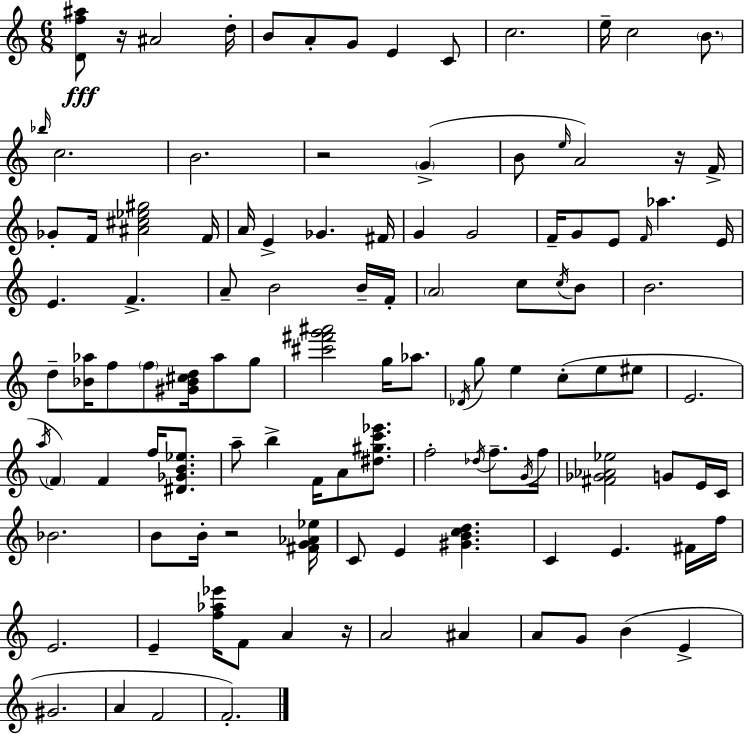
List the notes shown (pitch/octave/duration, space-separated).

[D4,F5,A#5]/e R/s A#4/h D5/s B4/e A4/e G4/e E4/q C4/e C5/h. E5/s C5/h B4/e. {Bb5/s} C5/h. B4/h. R/h G4/q B4/e {E5/s} A4/h R/s F4/s Gb4/e F4/s [A#4,C#5,Eb5,G#5]/h F4/s A4/s E4/q Gb4/q. F#4/s G4/q G4/h F4/s G4/e E4/e {F4/s} Ab5/q. E4/s E4/q. F4/q. A4/e B4/h B4/s F4/s A4/h C5/e {C5/s} B4/e B4/h. D5/e [Bb4,Ab5]/s F5/e F5/e [G#4,Bb4,C#5,D5]/s Ab5/e G5/e [C#6,F#6,G6,A#6]/h G5/s Ab5/e. {Db4/s} G5/e E5/q C5/e E5/e E#5/e E4/h. {A5/s} F4/q F4/q F5/s [D#4,Gb4,B4,Eb5]/e. A5/e B5/q F4/s A4/e [D#5,G#5,C6,Eb6]/e. F5/h {Db5/s} F5/e. {G4/s} F5/s [F#4,Gb4,Ab4,Eb5]/h G4/e E4/s C4/s Bb4/h. B4/e B4/s R/h [F#4,G4,Ab4,Eb5]/s C4/e E4/q [G#4,B4,C5,D5]/q. C4/q E4/q. F#4/s F5/s E4/h. E4/q [F5,Ab5,Eb6]/s F4/e A4/q R/s A4/h A#4/q A4/e G4/e B4/q E4/q G#4/h. A4/q F4/h F4/h.